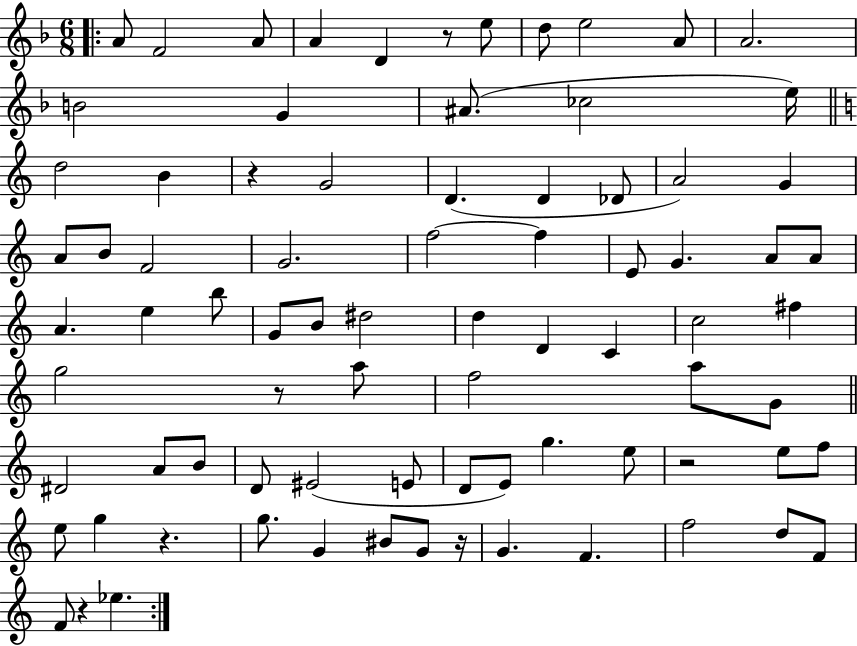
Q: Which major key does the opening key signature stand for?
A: F major